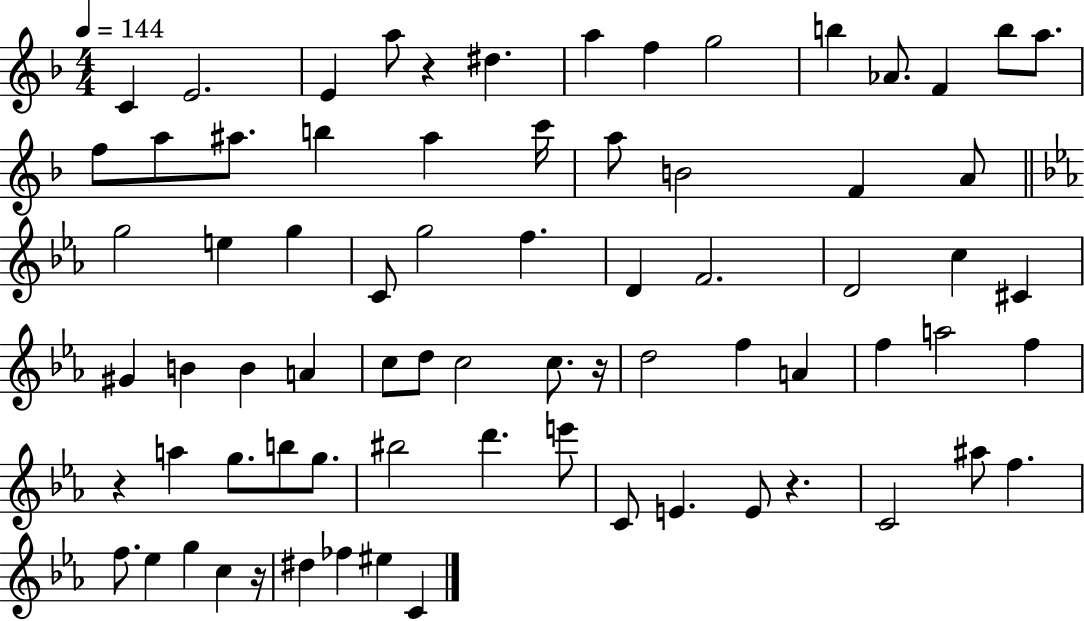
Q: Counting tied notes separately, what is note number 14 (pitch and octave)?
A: F5